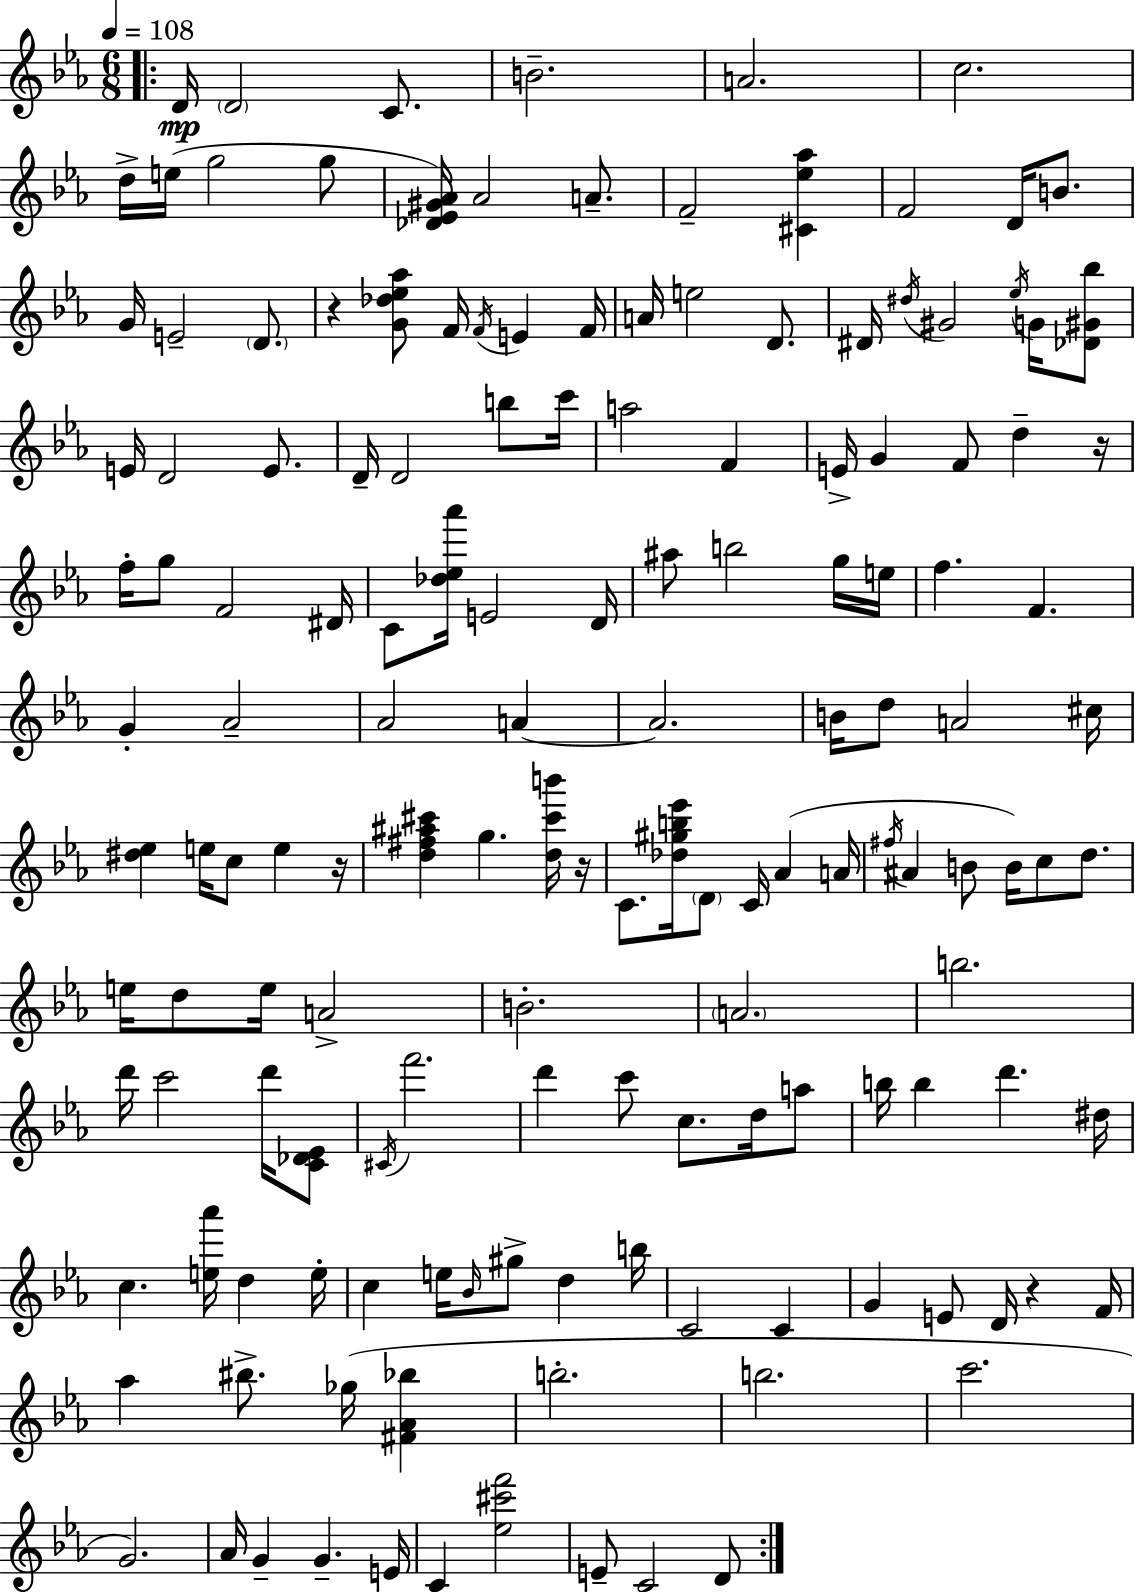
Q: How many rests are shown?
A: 5